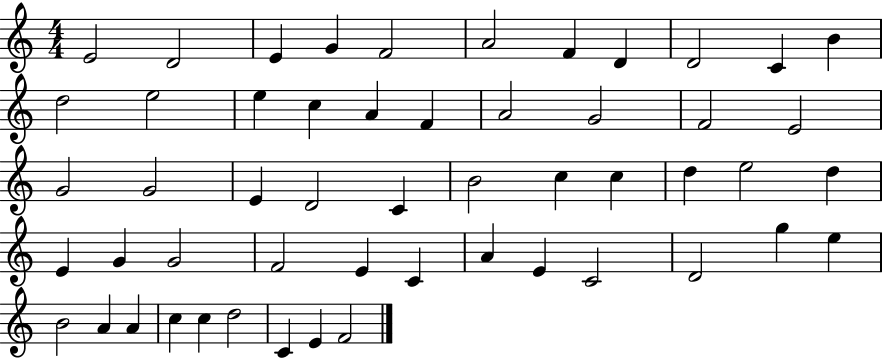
X:1
T:
M:4/4
L:1/8
K:C
E4 D4 | E2 G2 F4 | A4 F2 D2 | D4 C2 B2 |
d4 e4 | e2 c2 A2 F2 | A4 G4 | F4 E4 |
G4 G4 | E2 D4 C2 | B4 c2 c2 | d2 e4 d2 |
E2 G2 G4 | F4 E2 C2 | A2 E2 C4 | D4 g2 e2 |
B4 A2 A2 | c2 c2 d4 | C2 E2 F4 |]